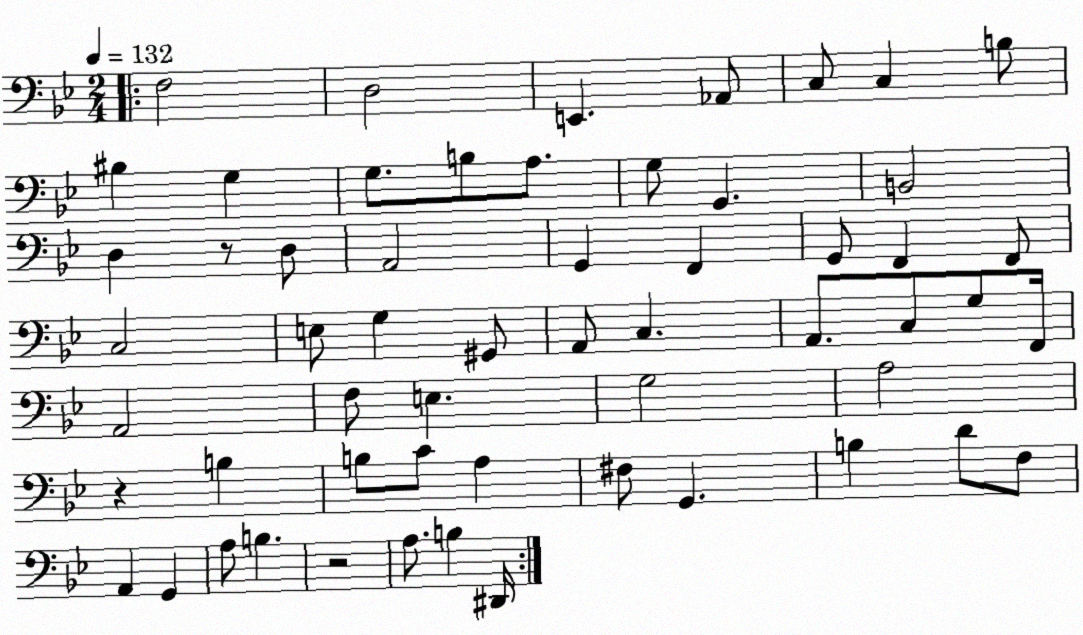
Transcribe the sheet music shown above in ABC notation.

X:1
T:
M:2/4
L:1/8
Q:1/4=132
K:Bb clef=bass
|: F,4 | D,4 | =E,,3 _A,, | C, C,2 =B, |
^B,2 G,2 | G,3/2 =B, A,3/2 | G, G,,3 | =B,,4 |
D,2 z D, | A,,4 | G,,2 F,,2 | G,, F,,2 F,, |
C,4 | =E, G,2 ^G,, | A,, C,3 | A,,3/2 C, G, F,,/2 |
A,,4 | F, =E,3 | G,4 | A,4 |
z2 =B,2 | =B, C A,2 | ^F, G,,3 | =B,2 D F, |
A,,2 G,,2 | A, =B,3 | z4 | A,3/2 =B,2 ^D,,/2 :|